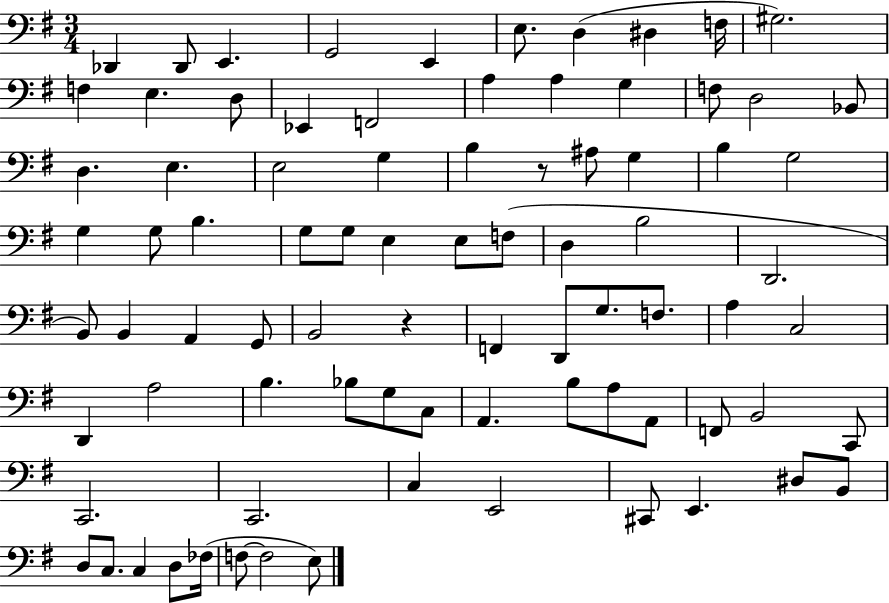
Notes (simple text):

Db2/q Db2/e E2/q. G2/h E2/q E3/e. D3/q D#3/q F3/s G#3/h. F3/q E3/q. D3/e Eb2/q F2/h A3/q A3/q G3/q F3/e D3/h Bb2/e D3/q. E3/q. E3/h G3/q B3/q R/e A#3/e G3/q B3/q G3/h G3/q G3/e B3/q. G3/e G3/e E3/q E3/e F3/e D3/q B3/h D2/h. B2/e B2/q A2/q G2/e B2/h R/q F2/q D2/e G3/e. F3/e. A3/q C3/h D2/q A3/h B3/q. Bb3/e G3/e C3/e A2/q. B3/e A3/e A2/e F2/e B2/h C2/e C2/h. C2/h. C3/q E2/h C#2/e E2/q. D#3/e B2/e D3/e C3/e. C3/q D3/e Fb3/s F3/e F3/h E3/e